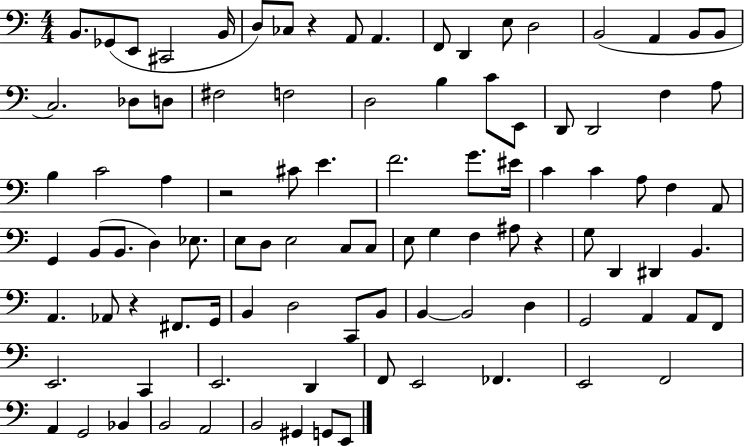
{
  \clef bass
  \numericTimeSignature
  \time 4/4
  \key c \major
  b,8. ges,8( e,8 cis,2 b,16 | d8) ces8 r4 a,8 a,4. | f,8 d,4 e8 d2 | b,2( a,4 b,8 b,8 | \break c2.) des8 d8 | fis2 f2 | d2 b4 c'8 e,8 | d,8 d,2 f4 a8 | \break b4 c'2 a4 | r2 cis'8 e'4. | f'2. g'8. eis'16 | c'4 c'4 a8 f4 a,8 | \break g,4 b,8( b,8. d4) ees8. | e8 d8 e2 c8 c8 | e8 g4 f4 ais8 r4 | g8 d,4 dis,4 b,4. | \break a,4. aes,8 r4 fis,8. g,16 | b,4 d2 c,8 b,8 | b,4~ b,2 d4 | g,2 a,4 a,8 f,8 | \break e,2. c,4 | e,2. d,4 | f,8 e,2 fes,4. | e,2 f,2 | \break a,4 g,2 bes,4 | b,2 a,2 | b,2 gis,4 g,8 e,8 | \bar "|."
}